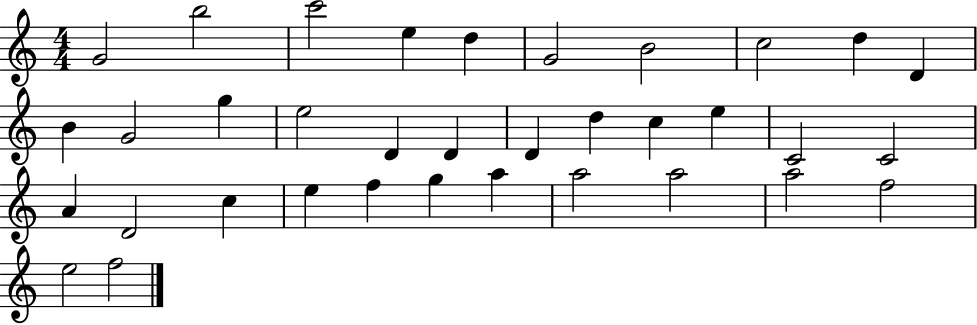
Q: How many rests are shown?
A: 0